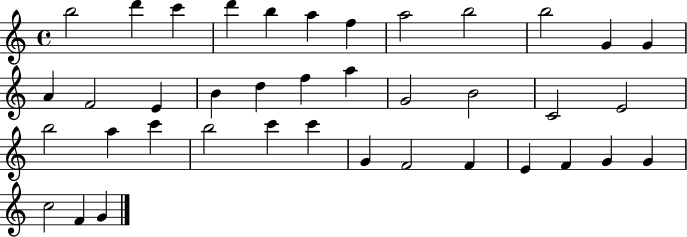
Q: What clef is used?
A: treble